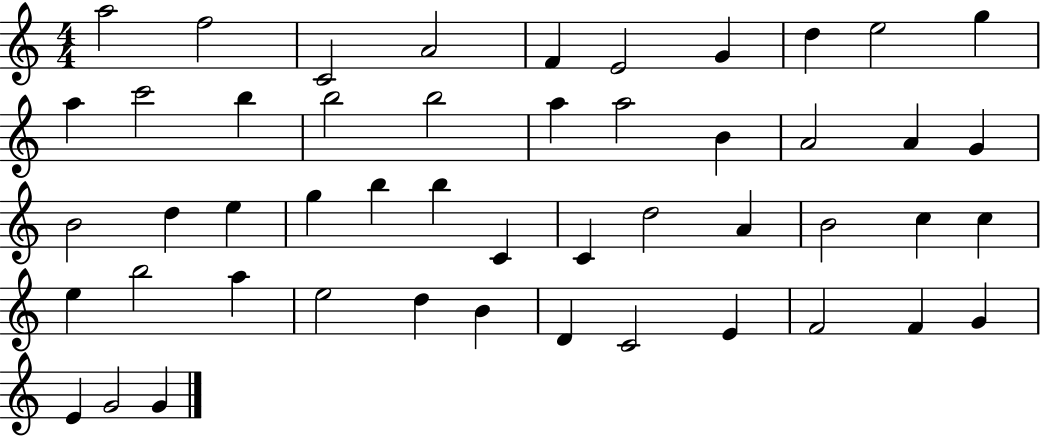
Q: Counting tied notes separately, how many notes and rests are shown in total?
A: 49